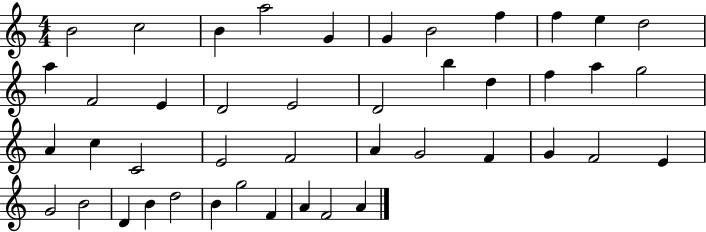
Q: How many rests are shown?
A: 0